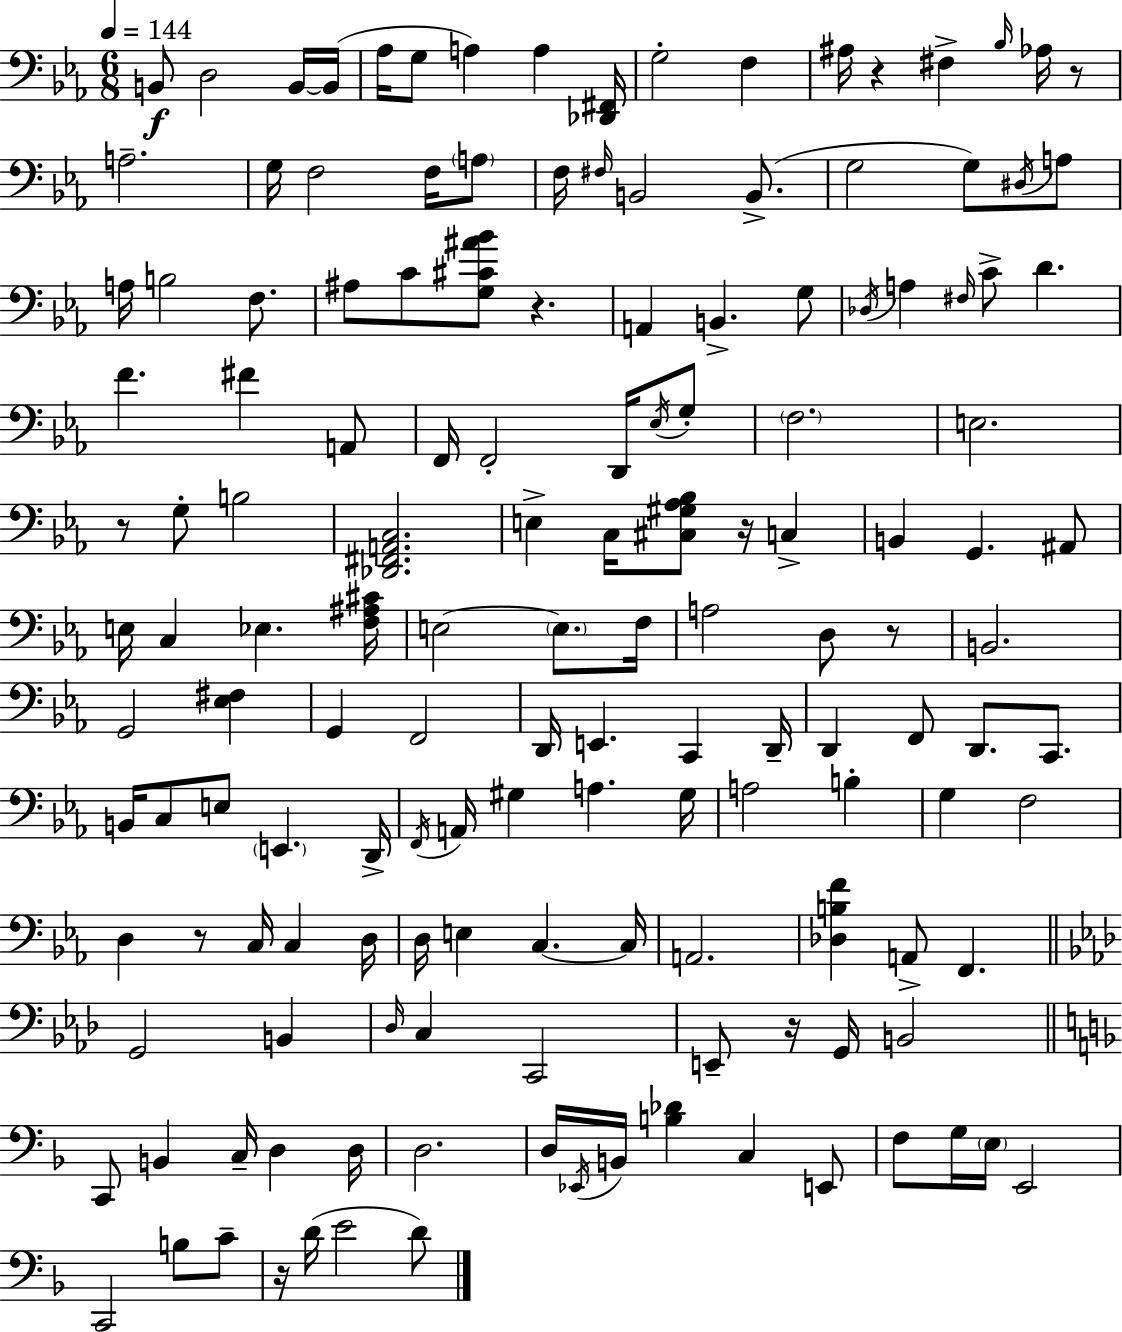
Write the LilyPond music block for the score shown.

{
  \clef bass
  \numericTimeSignature
  \time 6/8
  \key ees \major
  \tempo 4 = 144
  b,8\f d2 b,16~ b,16( | aes16 g8 a4) a4 <des, fis,>16 | g2-. f4 | ais16 r4 fis4-> \grace { bes16 } aes16 r8 | \break a2.-- | g16 f2 f16 \parenthesize a8 | f16 \grace { fis16 } b,2 b,8.->( | g2 g8) \acciaccatura { dis16 } a8 | \break a16 b2 f8. | ais8 c'8 <g cis' ais' bes'>8 r4. | a,4 b,4.-> g8 | \acciaccatura { des16 } a4 \grace { fis16 } c'8-> d'4. | \break f'4. fis'4 a,8 | f,16 f,2-. d,16 \acciaccatura { ees16 } g8-. | \parenthesize f2. | e2. | \break r8 g8-. b2 | <des, fis, a, c>2. | e4-> c16 <cis gis aes bes>8 r16 c4-> | b,4 g,4. ais,8 | \break e16 c4 ees4. <f ais cis'>16 | e2~ \parenthesize e8. f16 | a2 d8 r8 | b,2. | \break g,2 <ees fis>4 | g,4 f,2 | d,16 e,4. c,4 d,16-- | d,4 f,8 d,8. c,8. | \break b,16 c8 e8 \parenthesize e,4. d,16-> | \acciaccatura { f,16 } a,16 gis4 a4. gis16 | a2 b4-. | g4 f2 | \break d4 r8 c16 c4 d16 | d16 e4 c4.~ c16 | a,2. | <des b f'>4 a,8-> f,4. | \break \bar "||" \break \key aes \major g,2 b,4 | \grace { des16 } c4 c,2 | e,8-- r16 g,16 b,2 | \bar "||" \break \key f \major c,8 b,4 c16-- d4 d16 | d2. | d16 \acciaccatura { ees,16 } b,16 <b des'>4 c4 e,8 | f8 g16 \parenthesize e16 e,2 | \break c,2 b8 c'8-- | r16 d'16( e'2 d'8) | \bar "|."
}